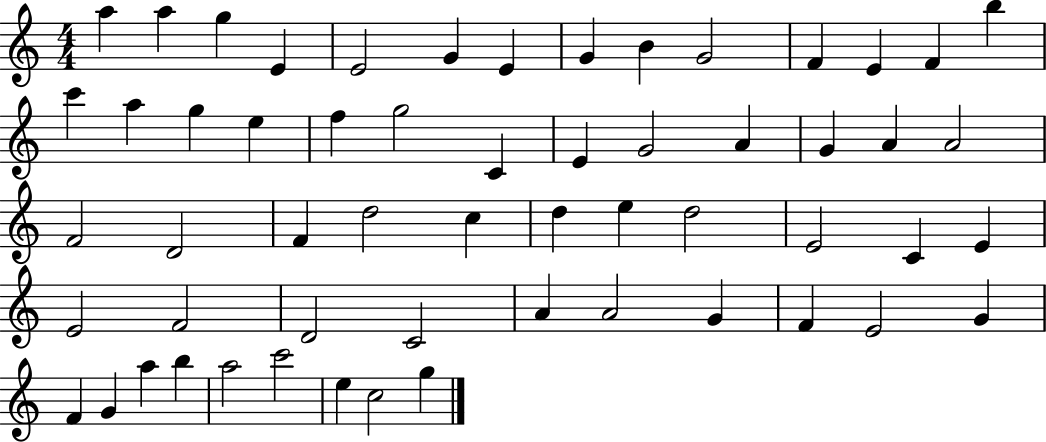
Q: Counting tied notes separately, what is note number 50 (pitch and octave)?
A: G4